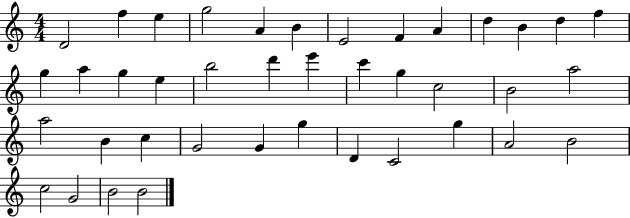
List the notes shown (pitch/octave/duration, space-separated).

D4/h F5/q E5/q G5/h A4/q B4/q E4/h F4/q A4/q D5/q B4/q D5/q F5/q G5/q A5/q G5/q E5/q B5/h D6/q E6/q C6/q G5/q C5/h B4/h A5/h A5/h B4/q C5/q G4/h G4/q G5/q D4/q C4/h G5/q A4/h B4/h C5/h G4/h B4/h B4/h